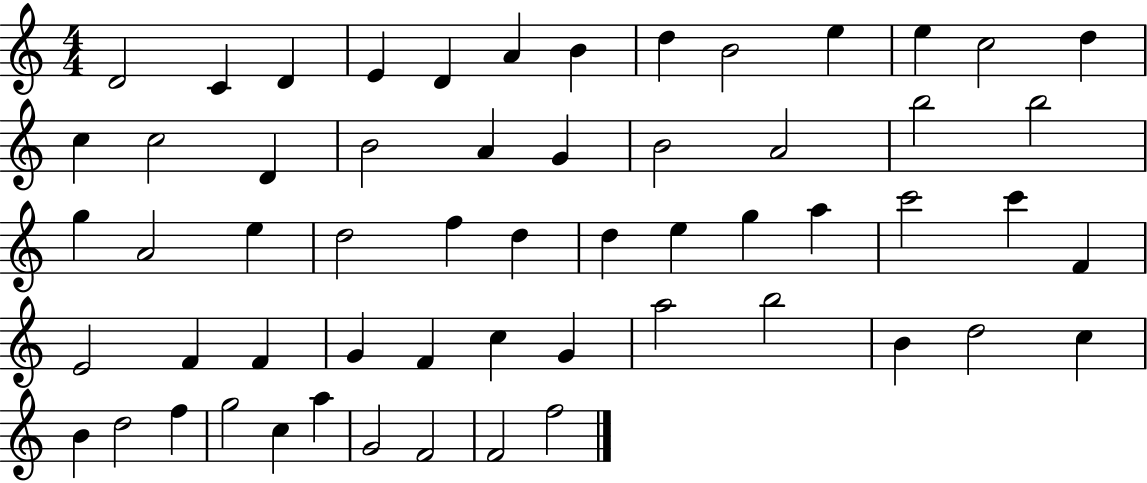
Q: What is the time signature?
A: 4/4